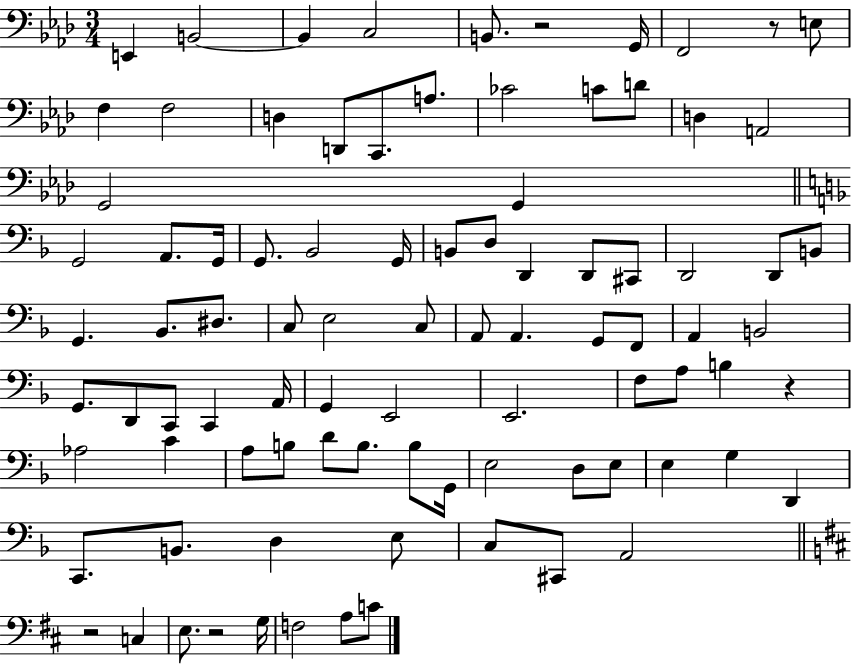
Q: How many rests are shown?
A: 5